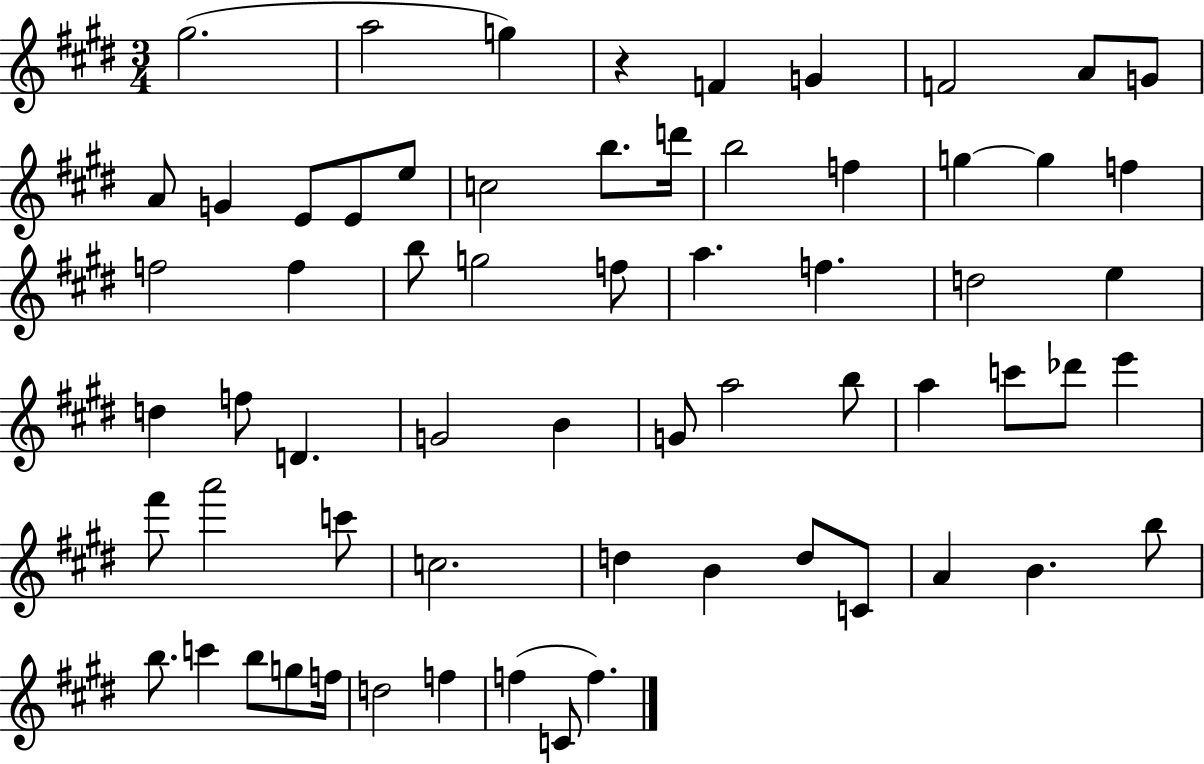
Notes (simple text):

G#5/h. A5/h G5/q R/q F4/q G4/q F4/h A4/e G4/e A4/e G4/q E4/e E4/e E5/e C5/h B5/e. D6/s B5/h F5/q G5/q G5/q F5/q F5/h F5/q B5/e G5/h F5/e A5/q. F5/q. D5/h E5/q D5/q F5/e D4/q. G4/h B4/q G4/e A5/h B5/e A5/q C6/e Db6/e E6/q F#6/e A6/h C6/e C5/h. D5/q B4/q D5/e C4/e A4/q B4/q. B5/e B5/e. C6/q B5/e G5/e F5/s D5/h F5/q F5/q C4/e F5/q.